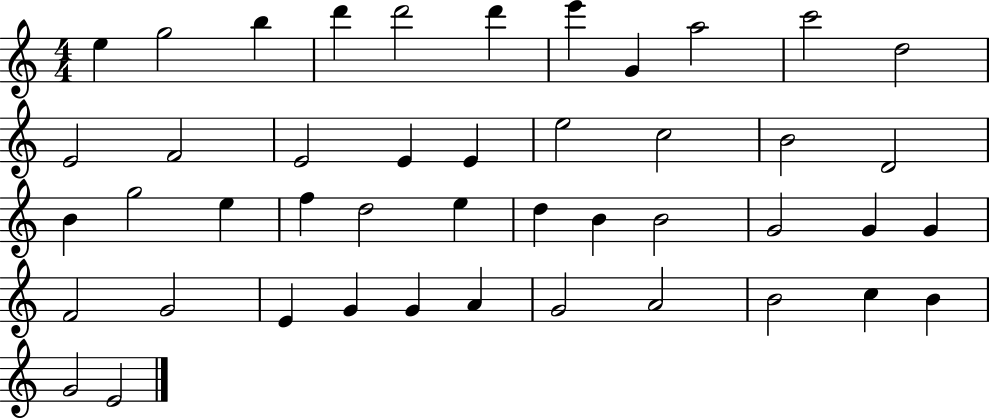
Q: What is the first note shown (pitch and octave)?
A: E5